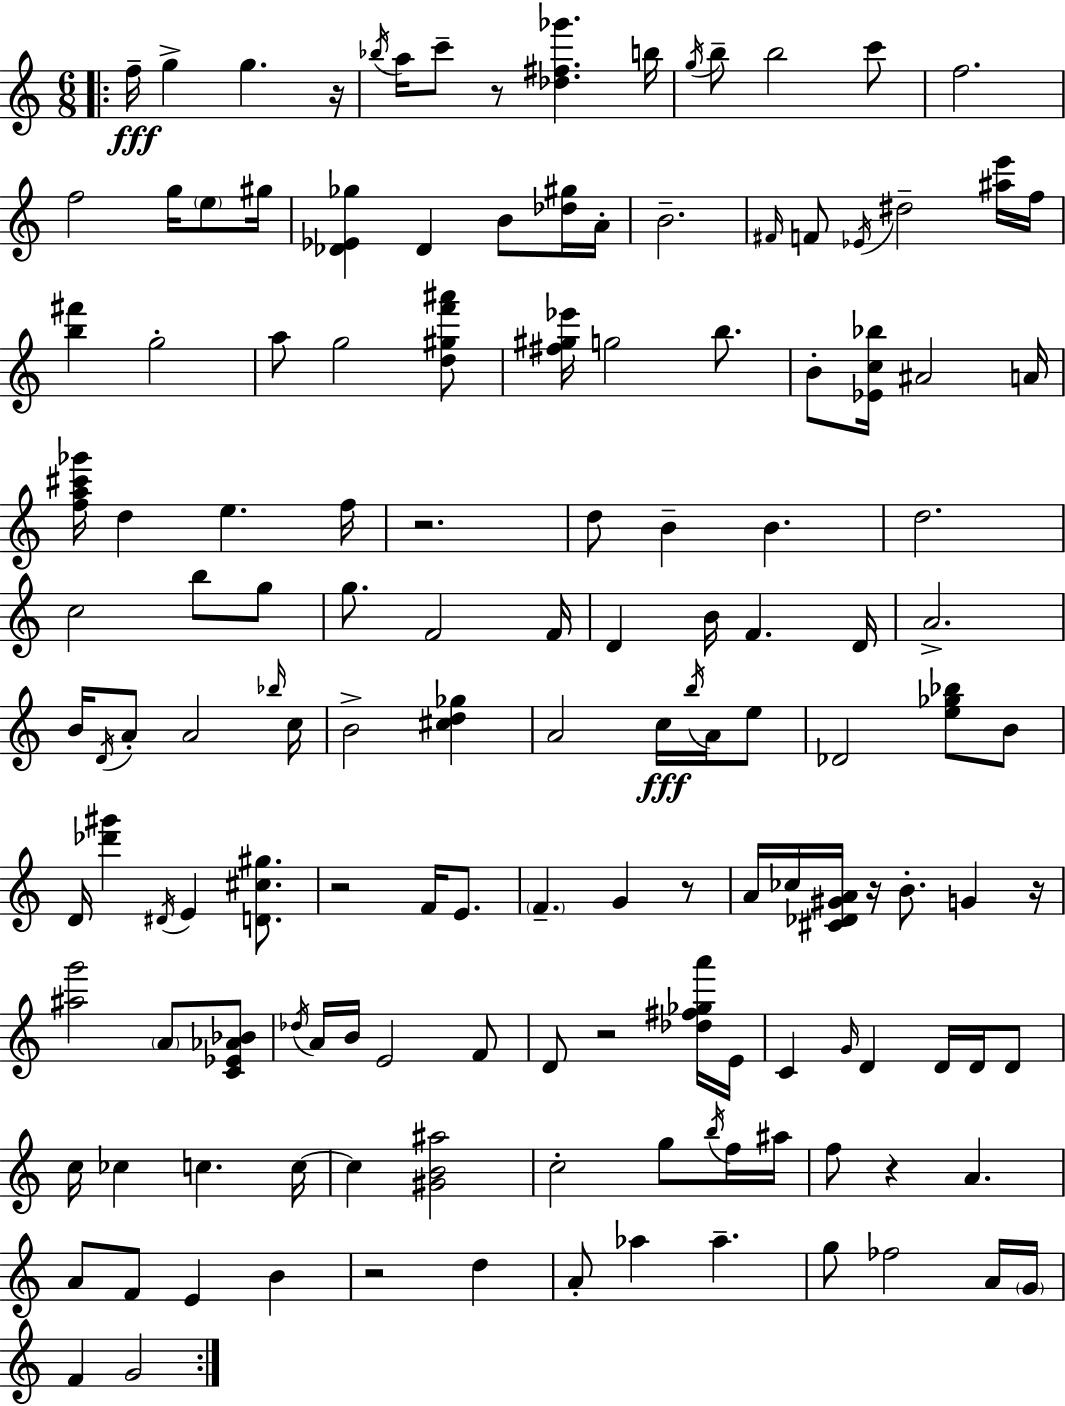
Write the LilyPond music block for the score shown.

{
  \clef treble
  \numericTimeSignature
  \time 6/8
  \key c \major
  \repeat volta 2 { \bar ".|:" f''16--\fff g''4-> g''4. r16 | \acciaccatura { bes''16 } a''16 c'''8-- r8 <des'' fis'' ges'''>4. b''16 | \acciaccatura { g''16 } b''8-- b''2 c'''8 | f''2. | \break f''2 g''16 \parenthesize e''8 gis''16 | <des' ees' ges''>4 des'4 b'8 <des'' gis''>16 a'16-. | b'2.-- | \grace { fis'16 } f'8 \acciaccatura { ees'16 } dis''2-- <ais'' e'''>16 f''16 | \break <b'' fis'''>4 g''2-. | a''8 g''2 <d'' gis'' f''' ais'''>8 | <fis'' gis'' ees'''>16 g''2 b''8. | b'8-. <ees' c'' bes''>16 ais'2 a'16 | \break <f'' a'' cis''' ges'''>16 d''4 e''4. f''16 | r2. | d''8 b'4-- b'4. | d''2. | \break c''2 b''8 g''8 | g''8. f'2 f'16 | d'4 b'16 f'4. d'16 | a'2.-> | \break b'16 \acciaccatura { d'16 } a'8-. a'2 \grace { bes''16 } c''16 | b'2-> <cis'' d'' ges''>4 | a'2 c''16\fff \acciaccatura { b''16 } a'16 e''8 | des'2 <e'' ges'' bes''>8 b'8 | \break d'16 <des''' gis'''>4 \acciaccatura { dis'16 } e'4 <d' cis'' gis''>8. | r2 f'16 e'8. | \parenthesize f'4.-- g'4 r8 | a'16 ces''16 <cis' des' gis' a'>16 r16 b'8.-. g'4 r16 | \break <ais'' g'''>2 \parenthesize a'8 <c' ees' aes' bes'>8 | \acciaccatura { des''16 } a'16 b'16 e'2 f'8 | d'8 r2 <des'' fis'' ges'' a'''>16 e'16 | c'4 \grace { g'16 } d'4 d'16 d'16 d'8 | \break c''16 ces''4 c''4. c''16~ | c''4 <gis' b' ais''>2 | c''2-. g''8 \acciaccatura { b''16 } f''16 ais''16 | f''8 r4 a'4. | \break a'8 f'8 e'4 b'4 | r2 d''4 | a'8-. aes''4 aes''4.-- | g''8 fes''2 a'16 \parenthesize g'16 | \break f'4 g'2 | }
}